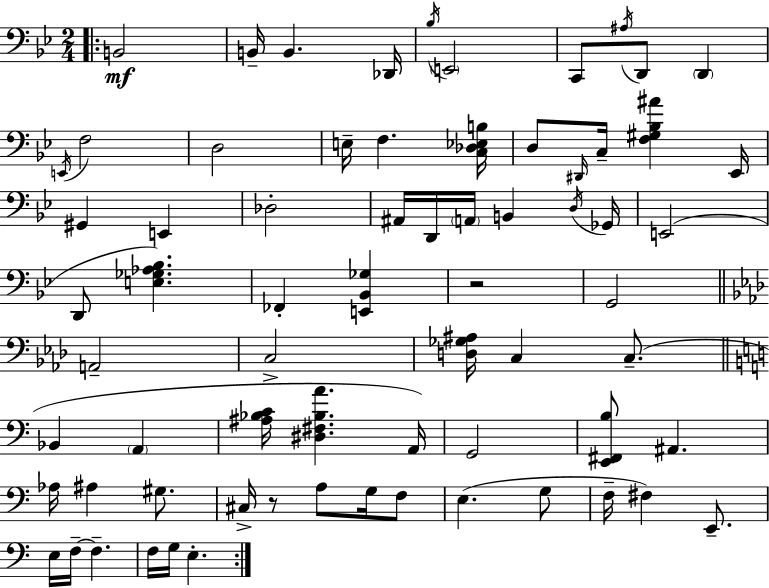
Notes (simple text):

B2/h B2/s B2/q. Db2/s {Bb3/s} E2/h C2/e {A#3/s} D2/e D2/q {E2/s} F3/h D3/h E3/s F3/q. [C3,Db3,Eb3,B3]/s D3/e {D#2/s} C3/s [F3,G#3,Bb3,A#4]/q Eb2/s G#2/q E2/q Db3/h A#2/s D2/s A2/s B2/q {D3/s} Gb2/s E2/h D2/e [E3,Gb3,Ab3,Bb3]/q. Fb2/q [E2,Bb2,Gb3]/q R/h G2/h A2/h C3/h [D3,Gb3,A#3]/s C3/q C3/e. Bb2/q A2/q [A#3,Bb3,C4]/s [D#3,F#3,Bb3,A4]/q. A2/s G2/h [E2,F#2,B3]/e A#2/q. Ab3/s A#3/q G#3/e. C#3/s R/e A3/e G3/s F3/e E3/q. G3/e F3/s F#3/q E2/e. E3/s F3/s F3/q. F3/s G3/s E3/q.